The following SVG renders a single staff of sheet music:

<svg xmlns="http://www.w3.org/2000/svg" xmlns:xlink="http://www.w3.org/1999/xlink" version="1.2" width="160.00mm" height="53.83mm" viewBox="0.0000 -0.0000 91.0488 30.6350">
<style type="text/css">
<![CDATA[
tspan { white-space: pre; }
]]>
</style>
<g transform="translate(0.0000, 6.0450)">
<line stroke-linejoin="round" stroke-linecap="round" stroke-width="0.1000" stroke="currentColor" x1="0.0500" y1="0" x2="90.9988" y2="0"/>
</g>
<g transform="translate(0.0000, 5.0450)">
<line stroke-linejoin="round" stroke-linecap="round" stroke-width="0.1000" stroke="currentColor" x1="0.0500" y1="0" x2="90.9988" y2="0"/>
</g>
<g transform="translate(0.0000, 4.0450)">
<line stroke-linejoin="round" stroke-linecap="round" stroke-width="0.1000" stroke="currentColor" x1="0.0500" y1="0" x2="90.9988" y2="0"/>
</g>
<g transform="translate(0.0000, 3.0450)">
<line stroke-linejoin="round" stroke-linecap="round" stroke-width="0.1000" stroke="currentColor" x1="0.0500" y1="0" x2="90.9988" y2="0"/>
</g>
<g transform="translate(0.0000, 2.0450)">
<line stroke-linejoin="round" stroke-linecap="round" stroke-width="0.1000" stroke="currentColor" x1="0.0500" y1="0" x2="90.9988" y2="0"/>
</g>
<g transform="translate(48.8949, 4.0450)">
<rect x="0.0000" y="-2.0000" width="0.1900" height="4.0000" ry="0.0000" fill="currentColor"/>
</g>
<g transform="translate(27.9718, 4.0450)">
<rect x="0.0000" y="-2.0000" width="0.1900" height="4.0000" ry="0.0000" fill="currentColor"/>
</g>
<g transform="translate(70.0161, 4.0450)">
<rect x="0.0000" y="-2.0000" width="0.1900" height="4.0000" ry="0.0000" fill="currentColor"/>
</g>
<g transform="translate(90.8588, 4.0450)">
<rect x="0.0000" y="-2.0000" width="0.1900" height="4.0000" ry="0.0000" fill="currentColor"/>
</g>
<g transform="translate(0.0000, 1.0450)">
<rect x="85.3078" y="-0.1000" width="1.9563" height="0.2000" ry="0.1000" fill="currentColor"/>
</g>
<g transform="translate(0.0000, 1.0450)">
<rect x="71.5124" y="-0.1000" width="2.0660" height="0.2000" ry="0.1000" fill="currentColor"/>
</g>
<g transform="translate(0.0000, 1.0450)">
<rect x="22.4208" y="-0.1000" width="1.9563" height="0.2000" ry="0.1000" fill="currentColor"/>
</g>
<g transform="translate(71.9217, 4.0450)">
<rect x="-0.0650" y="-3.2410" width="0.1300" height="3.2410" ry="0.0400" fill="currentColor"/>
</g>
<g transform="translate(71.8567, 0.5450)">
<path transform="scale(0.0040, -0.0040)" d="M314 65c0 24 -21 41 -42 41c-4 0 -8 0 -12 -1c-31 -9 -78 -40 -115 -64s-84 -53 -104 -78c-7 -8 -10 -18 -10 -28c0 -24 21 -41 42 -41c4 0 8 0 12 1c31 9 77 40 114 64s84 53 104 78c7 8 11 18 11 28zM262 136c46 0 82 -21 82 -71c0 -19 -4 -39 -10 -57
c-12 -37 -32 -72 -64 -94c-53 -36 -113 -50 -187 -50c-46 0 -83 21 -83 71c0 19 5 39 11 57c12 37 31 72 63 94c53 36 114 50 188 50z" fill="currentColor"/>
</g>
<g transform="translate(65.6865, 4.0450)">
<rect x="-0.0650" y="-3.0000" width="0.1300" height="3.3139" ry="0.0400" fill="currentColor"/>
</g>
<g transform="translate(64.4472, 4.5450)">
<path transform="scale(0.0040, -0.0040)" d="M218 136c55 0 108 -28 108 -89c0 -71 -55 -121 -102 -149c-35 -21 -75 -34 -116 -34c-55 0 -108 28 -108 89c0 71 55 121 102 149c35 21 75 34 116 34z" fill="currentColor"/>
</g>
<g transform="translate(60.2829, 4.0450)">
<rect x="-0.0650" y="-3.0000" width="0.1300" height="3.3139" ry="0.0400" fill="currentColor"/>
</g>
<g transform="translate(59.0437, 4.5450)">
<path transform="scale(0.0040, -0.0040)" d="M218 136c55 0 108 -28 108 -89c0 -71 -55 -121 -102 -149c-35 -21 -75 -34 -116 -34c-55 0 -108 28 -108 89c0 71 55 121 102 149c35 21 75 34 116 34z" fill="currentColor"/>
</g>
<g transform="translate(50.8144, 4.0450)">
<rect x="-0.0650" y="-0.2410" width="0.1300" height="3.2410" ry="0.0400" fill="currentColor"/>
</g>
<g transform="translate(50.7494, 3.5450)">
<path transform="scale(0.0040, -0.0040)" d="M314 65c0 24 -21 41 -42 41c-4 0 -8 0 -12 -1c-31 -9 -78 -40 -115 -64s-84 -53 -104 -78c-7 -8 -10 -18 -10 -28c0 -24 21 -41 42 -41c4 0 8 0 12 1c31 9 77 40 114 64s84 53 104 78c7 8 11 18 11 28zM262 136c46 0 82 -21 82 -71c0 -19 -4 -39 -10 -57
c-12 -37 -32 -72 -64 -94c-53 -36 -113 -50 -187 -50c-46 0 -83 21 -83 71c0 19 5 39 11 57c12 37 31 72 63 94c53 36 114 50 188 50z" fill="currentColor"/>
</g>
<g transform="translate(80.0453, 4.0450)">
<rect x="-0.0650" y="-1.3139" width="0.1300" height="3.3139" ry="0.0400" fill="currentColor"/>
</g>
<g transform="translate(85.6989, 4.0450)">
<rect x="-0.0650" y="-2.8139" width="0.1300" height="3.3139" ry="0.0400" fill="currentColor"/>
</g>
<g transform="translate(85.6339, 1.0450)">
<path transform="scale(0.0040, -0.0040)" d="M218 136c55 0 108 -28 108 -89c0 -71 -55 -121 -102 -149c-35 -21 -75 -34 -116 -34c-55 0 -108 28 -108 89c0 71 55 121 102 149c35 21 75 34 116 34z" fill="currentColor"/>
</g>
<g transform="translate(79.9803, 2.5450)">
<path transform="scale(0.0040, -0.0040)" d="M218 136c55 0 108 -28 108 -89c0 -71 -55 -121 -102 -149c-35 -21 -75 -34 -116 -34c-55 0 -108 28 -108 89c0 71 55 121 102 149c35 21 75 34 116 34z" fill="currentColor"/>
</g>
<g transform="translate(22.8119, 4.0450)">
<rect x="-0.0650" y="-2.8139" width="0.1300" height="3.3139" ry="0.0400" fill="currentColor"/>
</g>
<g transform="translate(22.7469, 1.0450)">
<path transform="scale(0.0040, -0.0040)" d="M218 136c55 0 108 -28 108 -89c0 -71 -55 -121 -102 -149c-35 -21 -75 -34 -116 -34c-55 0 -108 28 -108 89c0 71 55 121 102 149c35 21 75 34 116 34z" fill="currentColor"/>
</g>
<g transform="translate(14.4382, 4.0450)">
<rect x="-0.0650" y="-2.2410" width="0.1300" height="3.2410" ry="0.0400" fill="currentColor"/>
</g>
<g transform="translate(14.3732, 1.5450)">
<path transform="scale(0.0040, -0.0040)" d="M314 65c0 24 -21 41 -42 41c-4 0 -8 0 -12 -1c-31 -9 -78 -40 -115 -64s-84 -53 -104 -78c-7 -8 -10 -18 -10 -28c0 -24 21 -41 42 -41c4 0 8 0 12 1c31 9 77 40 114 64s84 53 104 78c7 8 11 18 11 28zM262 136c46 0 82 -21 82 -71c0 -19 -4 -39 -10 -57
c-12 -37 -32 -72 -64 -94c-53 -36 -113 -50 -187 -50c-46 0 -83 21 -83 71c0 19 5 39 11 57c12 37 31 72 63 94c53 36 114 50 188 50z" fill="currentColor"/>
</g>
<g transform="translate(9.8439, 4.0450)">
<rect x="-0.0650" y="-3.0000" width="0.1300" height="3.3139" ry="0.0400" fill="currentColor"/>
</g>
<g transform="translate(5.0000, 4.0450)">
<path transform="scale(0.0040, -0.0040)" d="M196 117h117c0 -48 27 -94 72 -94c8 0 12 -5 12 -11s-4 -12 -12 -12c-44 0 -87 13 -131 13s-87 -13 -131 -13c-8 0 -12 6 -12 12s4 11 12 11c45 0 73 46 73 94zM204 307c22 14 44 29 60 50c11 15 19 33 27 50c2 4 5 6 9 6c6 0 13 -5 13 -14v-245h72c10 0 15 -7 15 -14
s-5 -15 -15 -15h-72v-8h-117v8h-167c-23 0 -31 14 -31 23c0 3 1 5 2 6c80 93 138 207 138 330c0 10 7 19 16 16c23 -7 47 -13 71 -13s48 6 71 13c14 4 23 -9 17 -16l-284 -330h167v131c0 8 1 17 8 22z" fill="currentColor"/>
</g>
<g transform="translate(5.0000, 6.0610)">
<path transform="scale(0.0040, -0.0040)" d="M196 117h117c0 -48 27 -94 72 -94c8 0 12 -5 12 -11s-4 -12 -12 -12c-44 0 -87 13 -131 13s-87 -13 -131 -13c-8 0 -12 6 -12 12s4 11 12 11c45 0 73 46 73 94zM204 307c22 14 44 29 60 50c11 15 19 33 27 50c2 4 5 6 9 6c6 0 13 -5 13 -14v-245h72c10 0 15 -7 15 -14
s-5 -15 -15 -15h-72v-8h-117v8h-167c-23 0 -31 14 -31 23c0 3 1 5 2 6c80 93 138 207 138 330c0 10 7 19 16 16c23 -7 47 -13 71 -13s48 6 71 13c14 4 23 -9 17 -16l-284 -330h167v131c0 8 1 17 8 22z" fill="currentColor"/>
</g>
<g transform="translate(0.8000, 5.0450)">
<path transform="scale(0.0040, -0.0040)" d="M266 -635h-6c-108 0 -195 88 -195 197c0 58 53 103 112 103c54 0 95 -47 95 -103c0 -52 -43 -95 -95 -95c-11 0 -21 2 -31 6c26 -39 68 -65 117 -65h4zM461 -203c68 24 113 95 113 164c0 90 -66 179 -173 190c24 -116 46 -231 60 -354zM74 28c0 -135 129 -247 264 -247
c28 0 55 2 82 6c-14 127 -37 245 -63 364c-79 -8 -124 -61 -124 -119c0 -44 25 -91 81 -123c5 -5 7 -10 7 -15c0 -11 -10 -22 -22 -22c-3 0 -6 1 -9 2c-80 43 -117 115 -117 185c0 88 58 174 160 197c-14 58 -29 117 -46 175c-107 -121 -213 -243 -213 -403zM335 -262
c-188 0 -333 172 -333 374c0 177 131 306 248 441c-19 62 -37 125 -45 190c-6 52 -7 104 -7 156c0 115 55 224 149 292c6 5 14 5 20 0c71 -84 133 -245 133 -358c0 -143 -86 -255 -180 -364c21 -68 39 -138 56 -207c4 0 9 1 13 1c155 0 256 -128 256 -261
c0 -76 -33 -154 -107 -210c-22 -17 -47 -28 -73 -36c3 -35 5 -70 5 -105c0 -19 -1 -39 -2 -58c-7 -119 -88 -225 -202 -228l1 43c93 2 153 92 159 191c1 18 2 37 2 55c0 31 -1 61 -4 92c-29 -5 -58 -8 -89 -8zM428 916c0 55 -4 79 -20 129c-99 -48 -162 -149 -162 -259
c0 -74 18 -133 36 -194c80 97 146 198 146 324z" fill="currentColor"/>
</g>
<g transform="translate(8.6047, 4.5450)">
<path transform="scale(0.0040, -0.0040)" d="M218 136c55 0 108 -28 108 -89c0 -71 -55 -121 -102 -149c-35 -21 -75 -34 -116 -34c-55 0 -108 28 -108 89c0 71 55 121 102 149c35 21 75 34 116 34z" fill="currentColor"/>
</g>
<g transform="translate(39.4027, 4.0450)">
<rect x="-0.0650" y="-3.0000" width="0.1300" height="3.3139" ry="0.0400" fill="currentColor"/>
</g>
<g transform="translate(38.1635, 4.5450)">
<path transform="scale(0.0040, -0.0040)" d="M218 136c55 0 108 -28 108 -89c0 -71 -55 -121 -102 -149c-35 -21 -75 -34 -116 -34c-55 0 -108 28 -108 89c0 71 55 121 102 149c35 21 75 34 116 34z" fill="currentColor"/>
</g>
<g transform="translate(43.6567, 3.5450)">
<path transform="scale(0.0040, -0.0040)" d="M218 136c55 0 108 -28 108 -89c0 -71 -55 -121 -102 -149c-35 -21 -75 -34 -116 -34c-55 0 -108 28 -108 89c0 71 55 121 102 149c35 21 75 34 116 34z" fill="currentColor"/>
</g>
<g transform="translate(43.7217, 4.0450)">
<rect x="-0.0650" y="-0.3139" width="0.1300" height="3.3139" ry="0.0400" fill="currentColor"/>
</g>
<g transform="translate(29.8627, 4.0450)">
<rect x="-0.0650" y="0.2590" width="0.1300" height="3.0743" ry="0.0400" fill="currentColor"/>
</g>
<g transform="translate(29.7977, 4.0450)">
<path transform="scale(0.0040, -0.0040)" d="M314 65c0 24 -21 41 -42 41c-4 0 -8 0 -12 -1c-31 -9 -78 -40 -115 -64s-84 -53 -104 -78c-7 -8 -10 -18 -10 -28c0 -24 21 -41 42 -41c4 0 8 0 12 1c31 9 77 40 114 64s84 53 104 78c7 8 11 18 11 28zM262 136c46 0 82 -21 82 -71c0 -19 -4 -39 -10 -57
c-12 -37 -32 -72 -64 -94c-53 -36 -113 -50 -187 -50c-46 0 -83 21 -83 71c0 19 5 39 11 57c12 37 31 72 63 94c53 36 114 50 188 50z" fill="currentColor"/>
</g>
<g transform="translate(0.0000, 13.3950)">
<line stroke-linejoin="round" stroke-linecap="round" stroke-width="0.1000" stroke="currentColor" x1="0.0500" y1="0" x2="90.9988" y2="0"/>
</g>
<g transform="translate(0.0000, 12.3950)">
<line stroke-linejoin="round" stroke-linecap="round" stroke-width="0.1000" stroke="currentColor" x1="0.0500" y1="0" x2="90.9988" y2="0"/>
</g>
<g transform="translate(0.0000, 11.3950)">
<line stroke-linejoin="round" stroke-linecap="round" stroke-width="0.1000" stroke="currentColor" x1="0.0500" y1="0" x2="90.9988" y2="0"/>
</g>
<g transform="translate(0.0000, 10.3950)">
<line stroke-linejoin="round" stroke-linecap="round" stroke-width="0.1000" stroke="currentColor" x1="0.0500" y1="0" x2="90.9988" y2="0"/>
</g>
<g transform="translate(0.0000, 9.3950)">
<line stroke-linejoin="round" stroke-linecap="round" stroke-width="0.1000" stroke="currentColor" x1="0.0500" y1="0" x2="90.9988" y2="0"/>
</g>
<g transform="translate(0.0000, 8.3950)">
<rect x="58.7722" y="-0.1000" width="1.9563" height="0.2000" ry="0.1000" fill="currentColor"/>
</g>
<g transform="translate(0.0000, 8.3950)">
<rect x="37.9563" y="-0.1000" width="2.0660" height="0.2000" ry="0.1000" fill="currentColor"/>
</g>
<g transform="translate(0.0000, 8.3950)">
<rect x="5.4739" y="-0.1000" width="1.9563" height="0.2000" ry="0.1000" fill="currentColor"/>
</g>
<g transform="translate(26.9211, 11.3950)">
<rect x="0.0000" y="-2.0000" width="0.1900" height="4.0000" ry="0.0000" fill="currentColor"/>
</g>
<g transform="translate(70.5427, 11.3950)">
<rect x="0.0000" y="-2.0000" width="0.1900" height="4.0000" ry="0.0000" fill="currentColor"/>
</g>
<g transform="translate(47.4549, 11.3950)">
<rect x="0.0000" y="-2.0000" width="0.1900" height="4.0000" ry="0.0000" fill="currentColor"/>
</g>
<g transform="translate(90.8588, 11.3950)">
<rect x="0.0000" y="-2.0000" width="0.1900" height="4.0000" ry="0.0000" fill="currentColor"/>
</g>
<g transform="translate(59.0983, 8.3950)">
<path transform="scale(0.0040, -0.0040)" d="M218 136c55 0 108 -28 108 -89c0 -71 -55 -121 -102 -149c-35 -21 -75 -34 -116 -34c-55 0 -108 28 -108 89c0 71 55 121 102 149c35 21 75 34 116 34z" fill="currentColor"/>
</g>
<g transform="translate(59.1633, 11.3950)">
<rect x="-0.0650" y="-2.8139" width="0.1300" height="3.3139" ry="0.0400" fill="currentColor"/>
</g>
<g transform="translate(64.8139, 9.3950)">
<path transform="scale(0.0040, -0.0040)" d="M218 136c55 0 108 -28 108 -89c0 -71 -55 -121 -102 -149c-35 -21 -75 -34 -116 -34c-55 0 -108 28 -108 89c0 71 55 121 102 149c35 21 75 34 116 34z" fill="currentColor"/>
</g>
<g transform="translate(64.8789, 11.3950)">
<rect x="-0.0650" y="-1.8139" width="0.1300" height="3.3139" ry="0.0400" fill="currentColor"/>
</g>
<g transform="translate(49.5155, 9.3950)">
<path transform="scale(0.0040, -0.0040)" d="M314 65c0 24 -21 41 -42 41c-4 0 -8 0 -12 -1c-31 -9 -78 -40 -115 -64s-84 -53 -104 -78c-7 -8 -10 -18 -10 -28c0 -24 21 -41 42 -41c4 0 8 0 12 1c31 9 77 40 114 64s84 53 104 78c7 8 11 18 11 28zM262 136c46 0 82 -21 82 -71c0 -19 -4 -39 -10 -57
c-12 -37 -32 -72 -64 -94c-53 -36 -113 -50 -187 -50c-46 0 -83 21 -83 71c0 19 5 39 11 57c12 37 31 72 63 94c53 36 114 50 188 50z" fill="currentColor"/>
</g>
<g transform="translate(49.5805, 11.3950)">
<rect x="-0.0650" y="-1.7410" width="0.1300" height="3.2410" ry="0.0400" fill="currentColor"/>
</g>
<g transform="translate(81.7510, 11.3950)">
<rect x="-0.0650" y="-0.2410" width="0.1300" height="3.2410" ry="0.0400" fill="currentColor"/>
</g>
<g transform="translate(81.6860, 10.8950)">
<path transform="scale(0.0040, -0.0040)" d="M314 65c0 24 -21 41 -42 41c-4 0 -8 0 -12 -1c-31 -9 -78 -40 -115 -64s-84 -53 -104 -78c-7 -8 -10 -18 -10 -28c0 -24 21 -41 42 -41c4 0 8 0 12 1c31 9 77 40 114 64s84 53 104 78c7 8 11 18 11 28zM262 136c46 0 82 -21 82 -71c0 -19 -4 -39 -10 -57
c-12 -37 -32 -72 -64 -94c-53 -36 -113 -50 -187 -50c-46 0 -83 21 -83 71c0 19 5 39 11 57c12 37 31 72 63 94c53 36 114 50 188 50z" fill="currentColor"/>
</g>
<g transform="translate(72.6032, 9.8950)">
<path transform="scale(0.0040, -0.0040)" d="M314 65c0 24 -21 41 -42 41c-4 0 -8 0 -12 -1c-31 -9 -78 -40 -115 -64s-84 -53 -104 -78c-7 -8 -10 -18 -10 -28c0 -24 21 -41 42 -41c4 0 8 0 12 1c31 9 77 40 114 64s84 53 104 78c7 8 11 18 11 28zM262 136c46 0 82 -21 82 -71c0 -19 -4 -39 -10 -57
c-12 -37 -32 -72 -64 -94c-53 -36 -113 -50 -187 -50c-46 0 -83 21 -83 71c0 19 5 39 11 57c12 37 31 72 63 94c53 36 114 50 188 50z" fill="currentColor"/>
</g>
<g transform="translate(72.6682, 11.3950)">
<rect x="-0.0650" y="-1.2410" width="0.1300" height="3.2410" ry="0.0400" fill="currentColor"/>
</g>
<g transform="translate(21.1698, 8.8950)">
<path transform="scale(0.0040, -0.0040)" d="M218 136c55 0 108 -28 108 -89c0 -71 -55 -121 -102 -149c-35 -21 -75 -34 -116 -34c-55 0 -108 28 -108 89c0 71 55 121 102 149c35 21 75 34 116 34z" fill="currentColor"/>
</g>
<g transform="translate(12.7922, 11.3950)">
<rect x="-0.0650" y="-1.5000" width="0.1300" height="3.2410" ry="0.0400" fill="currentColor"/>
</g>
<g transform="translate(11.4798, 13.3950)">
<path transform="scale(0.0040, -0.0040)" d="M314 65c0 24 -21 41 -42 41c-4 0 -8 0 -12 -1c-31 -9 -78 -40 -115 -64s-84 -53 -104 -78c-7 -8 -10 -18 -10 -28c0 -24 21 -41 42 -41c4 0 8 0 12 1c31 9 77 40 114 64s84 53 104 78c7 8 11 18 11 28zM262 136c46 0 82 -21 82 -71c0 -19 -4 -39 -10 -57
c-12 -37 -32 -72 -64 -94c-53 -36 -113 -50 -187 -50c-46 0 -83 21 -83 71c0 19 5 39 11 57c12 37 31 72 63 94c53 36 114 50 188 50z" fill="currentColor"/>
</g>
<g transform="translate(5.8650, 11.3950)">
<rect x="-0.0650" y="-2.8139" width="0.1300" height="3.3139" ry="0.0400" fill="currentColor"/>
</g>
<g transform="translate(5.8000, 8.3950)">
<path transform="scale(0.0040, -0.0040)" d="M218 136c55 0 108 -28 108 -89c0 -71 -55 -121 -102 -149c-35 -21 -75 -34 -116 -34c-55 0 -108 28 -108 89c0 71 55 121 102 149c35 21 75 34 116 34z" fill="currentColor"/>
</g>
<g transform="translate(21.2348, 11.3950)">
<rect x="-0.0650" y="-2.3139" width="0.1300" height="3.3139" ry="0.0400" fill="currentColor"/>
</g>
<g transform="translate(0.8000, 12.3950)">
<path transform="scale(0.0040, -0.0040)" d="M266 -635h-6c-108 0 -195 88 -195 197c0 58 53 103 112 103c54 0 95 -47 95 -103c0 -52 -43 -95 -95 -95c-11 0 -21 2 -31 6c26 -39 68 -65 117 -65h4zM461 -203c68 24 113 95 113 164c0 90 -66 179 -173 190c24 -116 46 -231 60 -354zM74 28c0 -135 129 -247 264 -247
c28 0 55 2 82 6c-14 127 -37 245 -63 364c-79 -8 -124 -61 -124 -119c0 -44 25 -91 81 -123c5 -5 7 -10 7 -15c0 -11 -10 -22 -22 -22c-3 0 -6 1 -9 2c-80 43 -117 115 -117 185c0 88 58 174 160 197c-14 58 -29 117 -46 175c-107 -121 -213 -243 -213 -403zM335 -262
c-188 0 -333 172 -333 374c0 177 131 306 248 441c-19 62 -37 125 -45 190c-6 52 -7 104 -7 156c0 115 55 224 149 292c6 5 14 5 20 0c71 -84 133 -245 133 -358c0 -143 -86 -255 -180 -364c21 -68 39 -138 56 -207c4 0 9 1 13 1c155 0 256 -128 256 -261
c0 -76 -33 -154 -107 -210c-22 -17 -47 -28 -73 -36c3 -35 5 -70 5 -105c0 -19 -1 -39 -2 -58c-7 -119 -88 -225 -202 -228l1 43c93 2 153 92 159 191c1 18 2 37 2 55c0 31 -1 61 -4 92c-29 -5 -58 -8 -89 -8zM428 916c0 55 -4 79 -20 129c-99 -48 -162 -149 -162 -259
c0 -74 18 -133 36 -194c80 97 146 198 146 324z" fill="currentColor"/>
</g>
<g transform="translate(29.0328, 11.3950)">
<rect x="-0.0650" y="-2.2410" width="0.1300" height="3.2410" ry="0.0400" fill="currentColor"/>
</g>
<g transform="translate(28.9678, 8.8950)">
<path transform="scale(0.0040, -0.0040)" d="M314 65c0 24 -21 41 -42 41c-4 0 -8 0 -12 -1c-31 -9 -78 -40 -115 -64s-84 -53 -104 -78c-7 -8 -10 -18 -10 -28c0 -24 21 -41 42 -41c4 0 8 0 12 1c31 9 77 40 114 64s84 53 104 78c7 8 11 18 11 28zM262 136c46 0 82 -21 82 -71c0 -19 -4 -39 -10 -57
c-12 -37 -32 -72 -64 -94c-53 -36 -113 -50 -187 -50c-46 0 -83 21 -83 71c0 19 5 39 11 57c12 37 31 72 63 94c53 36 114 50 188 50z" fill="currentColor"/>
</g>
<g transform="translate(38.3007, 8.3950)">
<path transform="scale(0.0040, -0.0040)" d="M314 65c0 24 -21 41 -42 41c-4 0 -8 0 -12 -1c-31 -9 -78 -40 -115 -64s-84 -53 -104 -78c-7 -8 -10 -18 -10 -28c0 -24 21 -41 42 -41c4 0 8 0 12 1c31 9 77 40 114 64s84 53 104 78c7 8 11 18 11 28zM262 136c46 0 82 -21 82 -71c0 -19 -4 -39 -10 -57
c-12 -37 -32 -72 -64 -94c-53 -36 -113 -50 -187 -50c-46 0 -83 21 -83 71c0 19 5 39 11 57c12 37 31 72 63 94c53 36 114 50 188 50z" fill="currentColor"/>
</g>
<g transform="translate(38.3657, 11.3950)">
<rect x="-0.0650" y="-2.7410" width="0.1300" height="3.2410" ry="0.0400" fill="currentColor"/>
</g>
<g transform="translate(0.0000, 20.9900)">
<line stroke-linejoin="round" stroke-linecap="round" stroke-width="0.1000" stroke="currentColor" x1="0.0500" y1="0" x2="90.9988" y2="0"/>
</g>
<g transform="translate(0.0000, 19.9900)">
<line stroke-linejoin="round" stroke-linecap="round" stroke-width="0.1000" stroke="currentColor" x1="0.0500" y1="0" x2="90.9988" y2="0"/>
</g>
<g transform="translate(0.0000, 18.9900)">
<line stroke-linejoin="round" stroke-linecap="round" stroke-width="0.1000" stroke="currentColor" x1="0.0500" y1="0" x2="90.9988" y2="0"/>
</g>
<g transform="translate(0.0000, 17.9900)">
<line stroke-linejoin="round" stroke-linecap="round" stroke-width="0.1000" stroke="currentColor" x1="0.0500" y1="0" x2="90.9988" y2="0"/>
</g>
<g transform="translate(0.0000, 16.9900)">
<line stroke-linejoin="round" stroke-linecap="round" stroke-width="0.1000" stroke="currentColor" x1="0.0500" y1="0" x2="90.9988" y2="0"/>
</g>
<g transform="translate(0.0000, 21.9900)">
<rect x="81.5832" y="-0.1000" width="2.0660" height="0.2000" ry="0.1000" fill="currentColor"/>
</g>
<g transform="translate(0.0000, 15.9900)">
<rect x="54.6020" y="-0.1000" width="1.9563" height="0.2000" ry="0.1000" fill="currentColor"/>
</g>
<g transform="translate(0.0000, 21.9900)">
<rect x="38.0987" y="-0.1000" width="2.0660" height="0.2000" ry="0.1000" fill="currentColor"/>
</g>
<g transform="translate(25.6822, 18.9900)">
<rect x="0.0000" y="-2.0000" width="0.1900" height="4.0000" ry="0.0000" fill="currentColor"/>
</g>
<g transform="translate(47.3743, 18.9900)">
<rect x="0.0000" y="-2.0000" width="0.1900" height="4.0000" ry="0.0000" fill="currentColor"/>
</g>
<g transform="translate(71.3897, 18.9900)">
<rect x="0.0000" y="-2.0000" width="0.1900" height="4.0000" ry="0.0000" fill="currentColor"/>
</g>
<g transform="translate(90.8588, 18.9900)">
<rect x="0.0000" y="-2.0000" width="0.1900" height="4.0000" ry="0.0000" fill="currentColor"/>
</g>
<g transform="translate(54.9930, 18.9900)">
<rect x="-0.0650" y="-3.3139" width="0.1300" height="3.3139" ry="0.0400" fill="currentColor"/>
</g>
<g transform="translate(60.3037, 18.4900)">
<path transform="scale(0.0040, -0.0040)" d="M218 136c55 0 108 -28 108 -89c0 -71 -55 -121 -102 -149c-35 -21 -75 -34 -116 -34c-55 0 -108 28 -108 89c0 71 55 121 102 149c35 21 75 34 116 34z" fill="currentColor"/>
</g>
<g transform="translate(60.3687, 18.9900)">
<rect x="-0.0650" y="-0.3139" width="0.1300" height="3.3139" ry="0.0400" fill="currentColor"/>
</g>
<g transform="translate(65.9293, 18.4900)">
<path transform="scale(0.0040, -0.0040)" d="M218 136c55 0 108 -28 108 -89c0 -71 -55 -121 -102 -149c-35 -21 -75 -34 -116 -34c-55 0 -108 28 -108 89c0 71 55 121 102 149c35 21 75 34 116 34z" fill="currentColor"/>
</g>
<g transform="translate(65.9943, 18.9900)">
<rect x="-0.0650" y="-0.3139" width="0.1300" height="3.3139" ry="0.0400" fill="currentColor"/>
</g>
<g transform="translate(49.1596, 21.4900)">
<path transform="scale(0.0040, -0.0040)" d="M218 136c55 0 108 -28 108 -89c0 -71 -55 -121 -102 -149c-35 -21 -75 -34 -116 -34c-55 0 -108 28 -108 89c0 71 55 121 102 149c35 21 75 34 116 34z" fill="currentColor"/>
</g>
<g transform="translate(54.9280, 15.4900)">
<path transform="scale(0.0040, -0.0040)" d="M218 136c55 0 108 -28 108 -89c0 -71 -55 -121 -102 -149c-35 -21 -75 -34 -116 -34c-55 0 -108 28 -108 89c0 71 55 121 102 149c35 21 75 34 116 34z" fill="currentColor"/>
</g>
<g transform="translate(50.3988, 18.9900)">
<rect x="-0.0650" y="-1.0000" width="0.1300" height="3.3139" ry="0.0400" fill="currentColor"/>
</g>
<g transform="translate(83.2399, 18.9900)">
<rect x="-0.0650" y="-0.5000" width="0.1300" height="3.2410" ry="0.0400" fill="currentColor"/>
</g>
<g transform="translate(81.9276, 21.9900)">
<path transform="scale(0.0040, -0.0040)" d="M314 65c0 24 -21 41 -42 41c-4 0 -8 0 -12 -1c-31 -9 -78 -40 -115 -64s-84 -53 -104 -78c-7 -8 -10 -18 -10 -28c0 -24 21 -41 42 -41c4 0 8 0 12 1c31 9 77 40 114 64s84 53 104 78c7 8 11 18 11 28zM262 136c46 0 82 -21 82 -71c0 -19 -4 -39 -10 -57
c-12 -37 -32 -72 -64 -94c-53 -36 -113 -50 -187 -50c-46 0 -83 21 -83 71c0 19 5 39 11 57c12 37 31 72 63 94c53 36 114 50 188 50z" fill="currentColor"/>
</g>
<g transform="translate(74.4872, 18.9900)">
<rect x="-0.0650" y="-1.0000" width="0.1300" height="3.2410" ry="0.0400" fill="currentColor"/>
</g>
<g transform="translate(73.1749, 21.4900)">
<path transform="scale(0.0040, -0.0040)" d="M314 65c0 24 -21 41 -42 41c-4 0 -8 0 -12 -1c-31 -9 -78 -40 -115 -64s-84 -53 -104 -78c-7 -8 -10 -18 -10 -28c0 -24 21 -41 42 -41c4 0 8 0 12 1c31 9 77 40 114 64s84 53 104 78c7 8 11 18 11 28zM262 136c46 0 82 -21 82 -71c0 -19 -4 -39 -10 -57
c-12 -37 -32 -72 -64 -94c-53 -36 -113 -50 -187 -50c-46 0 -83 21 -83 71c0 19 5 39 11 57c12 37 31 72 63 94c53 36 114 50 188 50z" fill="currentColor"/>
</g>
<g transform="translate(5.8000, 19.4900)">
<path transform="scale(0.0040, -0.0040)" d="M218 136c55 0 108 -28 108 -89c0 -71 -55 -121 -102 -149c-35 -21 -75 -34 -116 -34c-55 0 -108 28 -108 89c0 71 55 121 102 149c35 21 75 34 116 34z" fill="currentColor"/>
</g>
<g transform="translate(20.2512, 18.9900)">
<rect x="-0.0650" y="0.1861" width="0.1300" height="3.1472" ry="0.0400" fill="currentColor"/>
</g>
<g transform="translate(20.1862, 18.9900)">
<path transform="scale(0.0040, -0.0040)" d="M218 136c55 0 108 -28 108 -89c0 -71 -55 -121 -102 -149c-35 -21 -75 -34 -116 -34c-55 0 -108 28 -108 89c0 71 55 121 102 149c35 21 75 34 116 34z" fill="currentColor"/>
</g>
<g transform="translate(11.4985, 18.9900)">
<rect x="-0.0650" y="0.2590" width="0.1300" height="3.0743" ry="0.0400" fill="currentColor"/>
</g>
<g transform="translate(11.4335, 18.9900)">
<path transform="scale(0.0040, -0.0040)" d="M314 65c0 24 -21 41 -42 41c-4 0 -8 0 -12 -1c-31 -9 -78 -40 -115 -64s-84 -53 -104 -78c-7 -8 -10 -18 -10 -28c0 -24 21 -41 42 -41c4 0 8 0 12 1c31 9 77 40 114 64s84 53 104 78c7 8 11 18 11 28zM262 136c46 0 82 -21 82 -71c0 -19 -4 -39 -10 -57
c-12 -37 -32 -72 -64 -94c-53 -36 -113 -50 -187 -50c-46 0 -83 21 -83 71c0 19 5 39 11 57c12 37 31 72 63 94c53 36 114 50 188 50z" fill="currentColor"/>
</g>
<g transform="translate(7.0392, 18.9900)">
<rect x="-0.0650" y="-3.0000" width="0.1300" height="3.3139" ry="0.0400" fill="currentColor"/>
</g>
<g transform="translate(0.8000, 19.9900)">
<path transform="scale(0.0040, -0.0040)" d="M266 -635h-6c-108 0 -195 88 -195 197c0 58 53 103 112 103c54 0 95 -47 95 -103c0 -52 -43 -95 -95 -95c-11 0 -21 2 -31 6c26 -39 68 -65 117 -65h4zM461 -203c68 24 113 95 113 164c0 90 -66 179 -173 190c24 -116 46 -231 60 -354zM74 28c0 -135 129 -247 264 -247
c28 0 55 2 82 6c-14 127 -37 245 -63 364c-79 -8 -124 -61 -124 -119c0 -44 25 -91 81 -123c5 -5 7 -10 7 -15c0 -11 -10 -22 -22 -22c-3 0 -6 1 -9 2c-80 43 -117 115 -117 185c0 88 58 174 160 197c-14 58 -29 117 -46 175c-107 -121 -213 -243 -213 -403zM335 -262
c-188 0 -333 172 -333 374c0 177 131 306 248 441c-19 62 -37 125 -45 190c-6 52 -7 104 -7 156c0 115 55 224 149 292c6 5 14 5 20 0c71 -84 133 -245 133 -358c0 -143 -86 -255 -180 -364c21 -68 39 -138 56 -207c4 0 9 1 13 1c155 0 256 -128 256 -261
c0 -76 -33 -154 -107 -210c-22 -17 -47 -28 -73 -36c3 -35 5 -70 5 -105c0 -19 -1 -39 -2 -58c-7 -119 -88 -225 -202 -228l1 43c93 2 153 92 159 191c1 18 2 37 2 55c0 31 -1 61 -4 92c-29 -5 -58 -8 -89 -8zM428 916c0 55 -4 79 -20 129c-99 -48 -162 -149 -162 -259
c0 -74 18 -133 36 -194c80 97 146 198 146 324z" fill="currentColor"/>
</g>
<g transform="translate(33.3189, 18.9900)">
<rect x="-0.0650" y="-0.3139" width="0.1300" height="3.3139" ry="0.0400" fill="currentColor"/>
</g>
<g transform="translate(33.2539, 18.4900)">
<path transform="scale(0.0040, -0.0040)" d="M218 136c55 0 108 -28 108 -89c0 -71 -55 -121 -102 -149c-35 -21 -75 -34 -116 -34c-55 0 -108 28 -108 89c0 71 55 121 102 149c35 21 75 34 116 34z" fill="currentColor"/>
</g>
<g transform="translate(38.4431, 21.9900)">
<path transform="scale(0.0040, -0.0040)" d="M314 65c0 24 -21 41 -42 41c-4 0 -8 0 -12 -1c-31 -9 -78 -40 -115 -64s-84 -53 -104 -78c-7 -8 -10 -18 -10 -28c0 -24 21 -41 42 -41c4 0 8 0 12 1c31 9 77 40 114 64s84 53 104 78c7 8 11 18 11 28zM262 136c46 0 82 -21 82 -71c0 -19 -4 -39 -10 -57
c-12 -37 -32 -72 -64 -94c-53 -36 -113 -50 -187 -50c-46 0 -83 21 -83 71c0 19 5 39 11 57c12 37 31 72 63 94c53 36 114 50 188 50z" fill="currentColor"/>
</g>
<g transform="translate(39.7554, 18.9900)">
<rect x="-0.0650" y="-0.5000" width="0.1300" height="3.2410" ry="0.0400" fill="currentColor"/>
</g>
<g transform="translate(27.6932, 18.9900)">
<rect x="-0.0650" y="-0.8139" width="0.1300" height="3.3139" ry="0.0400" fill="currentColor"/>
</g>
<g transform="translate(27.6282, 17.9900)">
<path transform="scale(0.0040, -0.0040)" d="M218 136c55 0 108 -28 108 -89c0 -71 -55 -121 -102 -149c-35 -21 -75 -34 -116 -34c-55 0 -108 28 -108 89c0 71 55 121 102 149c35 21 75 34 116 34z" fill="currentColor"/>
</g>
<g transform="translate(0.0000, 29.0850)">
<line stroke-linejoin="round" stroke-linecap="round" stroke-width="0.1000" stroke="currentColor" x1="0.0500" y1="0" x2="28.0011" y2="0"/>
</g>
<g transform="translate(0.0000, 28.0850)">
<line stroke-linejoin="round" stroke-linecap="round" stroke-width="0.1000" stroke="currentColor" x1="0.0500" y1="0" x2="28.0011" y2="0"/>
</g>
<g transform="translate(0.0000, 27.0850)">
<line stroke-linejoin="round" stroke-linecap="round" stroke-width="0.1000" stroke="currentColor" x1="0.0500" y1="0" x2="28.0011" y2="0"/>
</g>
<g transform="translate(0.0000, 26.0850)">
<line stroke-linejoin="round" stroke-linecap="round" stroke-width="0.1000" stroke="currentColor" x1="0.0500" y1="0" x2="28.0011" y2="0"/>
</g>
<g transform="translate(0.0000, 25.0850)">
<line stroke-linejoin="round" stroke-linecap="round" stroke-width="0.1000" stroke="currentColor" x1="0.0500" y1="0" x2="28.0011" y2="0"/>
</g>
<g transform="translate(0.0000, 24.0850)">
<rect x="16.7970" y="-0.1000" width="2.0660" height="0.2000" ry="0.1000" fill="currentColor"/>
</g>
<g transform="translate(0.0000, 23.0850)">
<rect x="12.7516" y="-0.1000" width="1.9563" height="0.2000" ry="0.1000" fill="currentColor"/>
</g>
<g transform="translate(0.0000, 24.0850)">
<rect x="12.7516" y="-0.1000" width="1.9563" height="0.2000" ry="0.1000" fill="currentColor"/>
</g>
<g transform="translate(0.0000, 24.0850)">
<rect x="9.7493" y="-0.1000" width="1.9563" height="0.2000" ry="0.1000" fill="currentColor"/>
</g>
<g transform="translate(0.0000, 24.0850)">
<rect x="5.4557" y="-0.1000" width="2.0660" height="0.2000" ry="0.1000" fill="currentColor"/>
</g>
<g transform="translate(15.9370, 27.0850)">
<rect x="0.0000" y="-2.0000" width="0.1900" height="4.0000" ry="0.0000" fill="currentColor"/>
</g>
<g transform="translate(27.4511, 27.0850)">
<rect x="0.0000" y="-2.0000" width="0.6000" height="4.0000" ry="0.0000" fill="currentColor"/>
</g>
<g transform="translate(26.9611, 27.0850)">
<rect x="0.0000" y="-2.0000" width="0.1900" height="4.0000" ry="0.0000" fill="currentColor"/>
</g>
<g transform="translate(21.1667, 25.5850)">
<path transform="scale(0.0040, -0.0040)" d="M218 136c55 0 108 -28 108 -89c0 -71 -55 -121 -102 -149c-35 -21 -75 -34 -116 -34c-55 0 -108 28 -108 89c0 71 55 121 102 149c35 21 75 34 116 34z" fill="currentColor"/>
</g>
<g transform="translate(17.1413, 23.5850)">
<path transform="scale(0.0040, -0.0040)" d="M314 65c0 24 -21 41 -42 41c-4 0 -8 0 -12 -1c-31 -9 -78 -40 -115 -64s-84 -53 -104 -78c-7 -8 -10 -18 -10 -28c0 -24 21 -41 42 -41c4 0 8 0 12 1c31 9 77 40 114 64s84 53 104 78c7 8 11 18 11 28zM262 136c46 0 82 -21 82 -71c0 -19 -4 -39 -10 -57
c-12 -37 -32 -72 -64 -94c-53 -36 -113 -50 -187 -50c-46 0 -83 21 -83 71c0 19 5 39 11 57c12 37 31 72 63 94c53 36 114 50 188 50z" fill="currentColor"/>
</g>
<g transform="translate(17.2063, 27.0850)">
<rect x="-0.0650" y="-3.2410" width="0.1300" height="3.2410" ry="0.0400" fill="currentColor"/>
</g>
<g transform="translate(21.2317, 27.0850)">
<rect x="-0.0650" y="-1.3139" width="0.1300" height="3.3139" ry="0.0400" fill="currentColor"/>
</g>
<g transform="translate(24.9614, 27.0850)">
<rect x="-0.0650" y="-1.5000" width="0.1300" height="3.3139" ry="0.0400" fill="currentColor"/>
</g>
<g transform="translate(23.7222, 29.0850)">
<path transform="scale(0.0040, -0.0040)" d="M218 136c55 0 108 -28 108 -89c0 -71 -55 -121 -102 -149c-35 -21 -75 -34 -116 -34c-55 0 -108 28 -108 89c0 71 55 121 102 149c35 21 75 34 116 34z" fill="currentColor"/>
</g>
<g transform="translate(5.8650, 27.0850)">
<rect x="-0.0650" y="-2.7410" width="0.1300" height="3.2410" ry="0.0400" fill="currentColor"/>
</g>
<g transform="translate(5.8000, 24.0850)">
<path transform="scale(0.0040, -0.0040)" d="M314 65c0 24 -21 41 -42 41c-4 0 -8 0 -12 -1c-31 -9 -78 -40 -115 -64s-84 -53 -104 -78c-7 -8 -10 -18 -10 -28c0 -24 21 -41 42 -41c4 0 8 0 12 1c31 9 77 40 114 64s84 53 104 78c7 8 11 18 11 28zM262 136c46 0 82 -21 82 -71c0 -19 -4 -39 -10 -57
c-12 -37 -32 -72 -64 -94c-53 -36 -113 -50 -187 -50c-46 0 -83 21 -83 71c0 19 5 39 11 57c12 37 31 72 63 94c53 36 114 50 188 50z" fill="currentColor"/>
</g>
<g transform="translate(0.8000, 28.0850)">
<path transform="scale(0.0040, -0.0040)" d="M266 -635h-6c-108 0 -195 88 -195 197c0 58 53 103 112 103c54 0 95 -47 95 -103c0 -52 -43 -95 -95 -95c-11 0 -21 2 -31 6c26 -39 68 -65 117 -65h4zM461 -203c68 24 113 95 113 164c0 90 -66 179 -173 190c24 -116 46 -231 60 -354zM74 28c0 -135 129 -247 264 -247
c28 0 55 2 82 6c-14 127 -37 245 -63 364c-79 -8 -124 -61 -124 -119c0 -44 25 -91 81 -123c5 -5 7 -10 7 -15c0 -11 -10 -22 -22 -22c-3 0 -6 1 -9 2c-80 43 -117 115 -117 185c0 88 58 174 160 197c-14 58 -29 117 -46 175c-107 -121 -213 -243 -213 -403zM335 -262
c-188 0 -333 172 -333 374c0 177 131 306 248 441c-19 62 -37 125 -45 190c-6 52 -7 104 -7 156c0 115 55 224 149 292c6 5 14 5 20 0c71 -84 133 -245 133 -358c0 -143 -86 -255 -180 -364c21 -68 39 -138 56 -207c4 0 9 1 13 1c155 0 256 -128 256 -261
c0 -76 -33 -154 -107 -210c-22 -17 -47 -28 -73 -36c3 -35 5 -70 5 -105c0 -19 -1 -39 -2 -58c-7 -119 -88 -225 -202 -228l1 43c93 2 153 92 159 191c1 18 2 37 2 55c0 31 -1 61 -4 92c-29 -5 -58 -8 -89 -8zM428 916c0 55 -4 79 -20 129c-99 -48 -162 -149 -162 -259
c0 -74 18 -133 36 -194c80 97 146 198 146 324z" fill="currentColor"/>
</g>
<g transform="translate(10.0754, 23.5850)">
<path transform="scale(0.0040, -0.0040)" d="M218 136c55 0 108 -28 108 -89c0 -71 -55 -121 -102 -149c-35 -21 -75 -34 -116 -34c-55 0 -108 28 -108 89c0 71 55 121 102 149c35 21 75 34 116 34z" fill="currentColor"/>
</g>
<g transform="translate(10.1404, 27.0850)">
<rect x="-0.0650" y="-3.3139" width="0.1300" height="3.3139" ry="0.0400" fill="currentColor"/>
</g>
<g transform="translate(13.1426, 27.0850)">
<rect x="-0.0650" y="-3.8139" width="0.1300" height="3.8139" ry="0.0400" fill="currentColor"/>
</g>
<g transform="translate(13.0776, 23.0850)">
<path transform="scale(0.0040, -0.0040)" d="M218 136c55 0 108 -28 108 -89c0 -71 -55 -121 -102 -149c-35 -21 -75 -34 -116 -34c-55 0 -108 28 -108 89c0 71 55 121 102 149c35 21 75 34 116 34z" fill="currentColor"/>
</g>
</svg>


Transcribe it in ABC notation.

X:1
T:
M:4/4
L:1/8
K:C
A2 g4 a2 | B4 A2 c2 | c4 A2 A2 | b4 e2 a2 |
a2 E4 g2 | g4 a4 | f4 a2 f2 | e4 c4 |
A2 B4 B2 | d2 c2 C4 | D2 b2 c2 c2 | D4 C4 |
a4 b2 c'2 | b4 e2 E2 |]